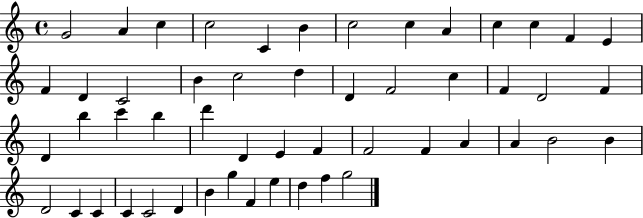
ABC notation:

X:1
T:
M:C
L:1/8
K:C
G4 A2 c2 | c4 C2 B2 | c4 c2 A2 | c2 c2 F2 E2 |
F2 D2 C4 | B2 c4 d2 | D2 F4 c2 | F2 D4 F2 |
D2 b2 c'2 b2 | d'2 D2 E2 F2 | F4 F2 A2 | A2 B4 B2 |
D4 C2 C2 | C2 C4 D2 | B2 g2 F2 e2 | d2 f2 g4 |]